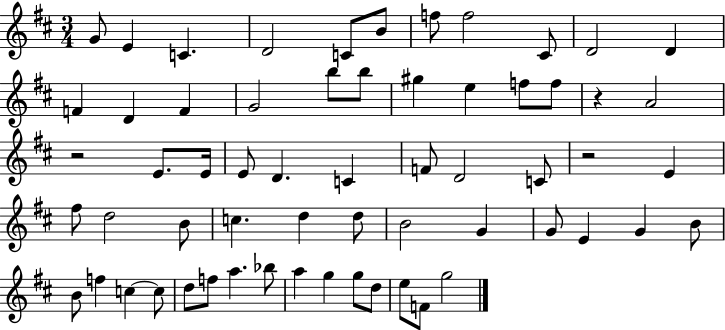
X:1
T:
M:3/4
L:1/8
K:D
G E2 =C3 | D4 =C B | =f =f4 C | D4 D2 |
=F2 D2 =F2 | G4 b b | ^g2 e2 =f =f | z2 A4 |
z4 E3/2 E/2 | E D3 =C2 | =F D4 =C | z4 E2 |
f d4 B | =c3 d2 d | B4 G2 | G E2 G2 B |
B =f2 =c2- =c | d =f a3 _b | a2 g2 g d | e =F g4 |]